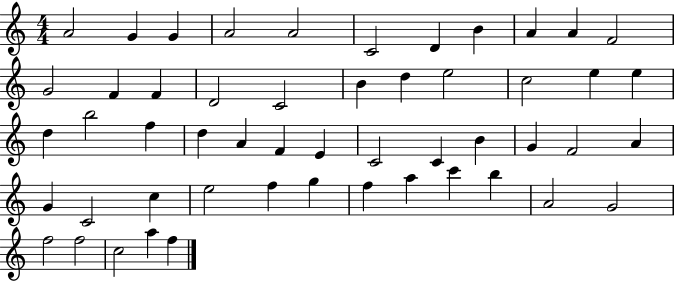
{
  \clef treble
  \numericTimeSignature
  \time 4/4
  \key c \major
  a'2 g'4 g'4 | a'2 a'2 | c'2 d'4 b'4 | a'4 a'4 f'2 | \break g'2 f'4 f'4 | d'2 c'2 | b'4 d''4 e''2 | c''2 e''4 e''4 | \break d''4 b''2 f''4 | d''4 a'4 f'4 e'4 | c'2 c'4 b'4 | g'4 f'2 a'4 | \break g'4 c'2 c''4 | e''2 f''4 g''4 | f''4 a''4 c'''4 b''4 | a'2 g'2 | \break f''2 f''2 | c''2 a''4 f''4 | \bar "|."
}